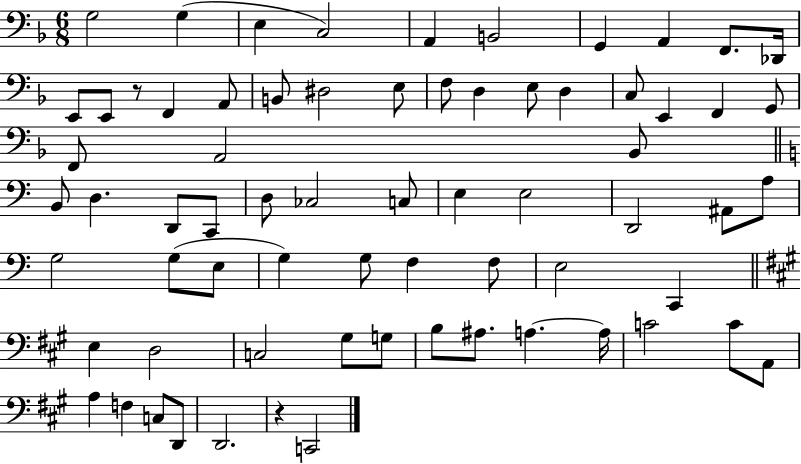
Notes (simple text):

G3/h G3/q E3/q C3/h A2/q B2/h G2/q A2/q F2/e. Db2/s E2/e E2/e R/e F2/q A2/e B2/e D#3/h E3/e F3/e D3/q E3/e D3/q C3/e E2/q F2/q G2/e F2/e A2/h Bb2/e B2/e D3/q. D2/e C2/e D3/e Cb3/h C3/e E3/q E3/h D2/h A#2/e A3/e G3/h G3/e E3/e G3/q G3/e F3/q F3/e E3/h C2/q E3/q D3/h C3/h G#3/e G3/e B3/e A#3/e. A3/q. A3/s C4/h C4/e A2/e A3/q F3/q C3/e D2/e D2/h. R/q C2/h